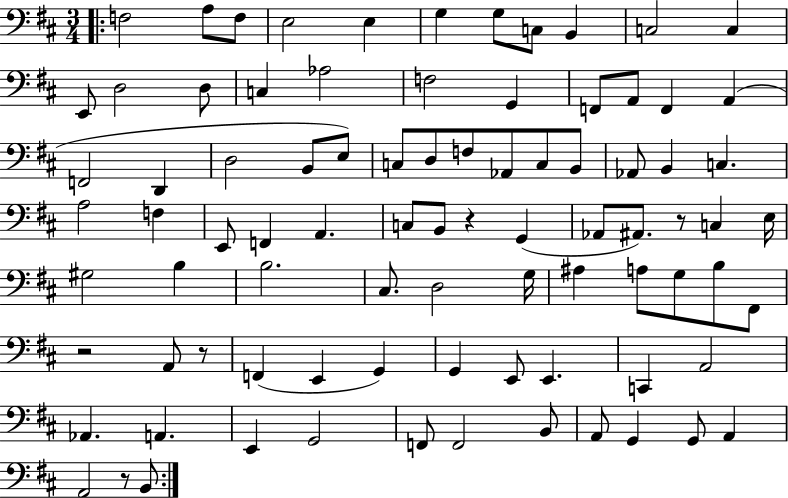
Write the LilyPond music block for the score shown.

{
  \clef bass
  \numericTimeSignature
  \time 3/4
  \key d \major
  \repeat volta 2 { \bar ".|:" f2 a8 f8 | e2 e4 | g4 g8 c8 b,4 | c2 c4 | \break e,8 d2 d8 | c4 aes2 | f2 g,4 | f,8 a,8 f,4 a,4( | \break f,2 d,4 | d2 b,8 e8) | c8 d8 f8 aes,8 c8 b,8 | aes,8 b,4 c4. | \break a2 f4 | e,8 f,4 a,4. | c8 b,8 r4 g,4( | aes,8 ais,8.) r8 c4 e16 | \break gis2 b4 | b2. | cis8. d2 g16 | ais4 a8 g8 b8 fis,8 | \break r2 a,8 r8 | f,4( e,4 g,4) | g,4 e,8 e,4. | c,4 a,2 | \break aes,4. a,4. | e,4 g,2 | f,8 f,2 b,8 | a,8 g,4 g,8 a,4 | \break a,2 r8 b,8 | }
}